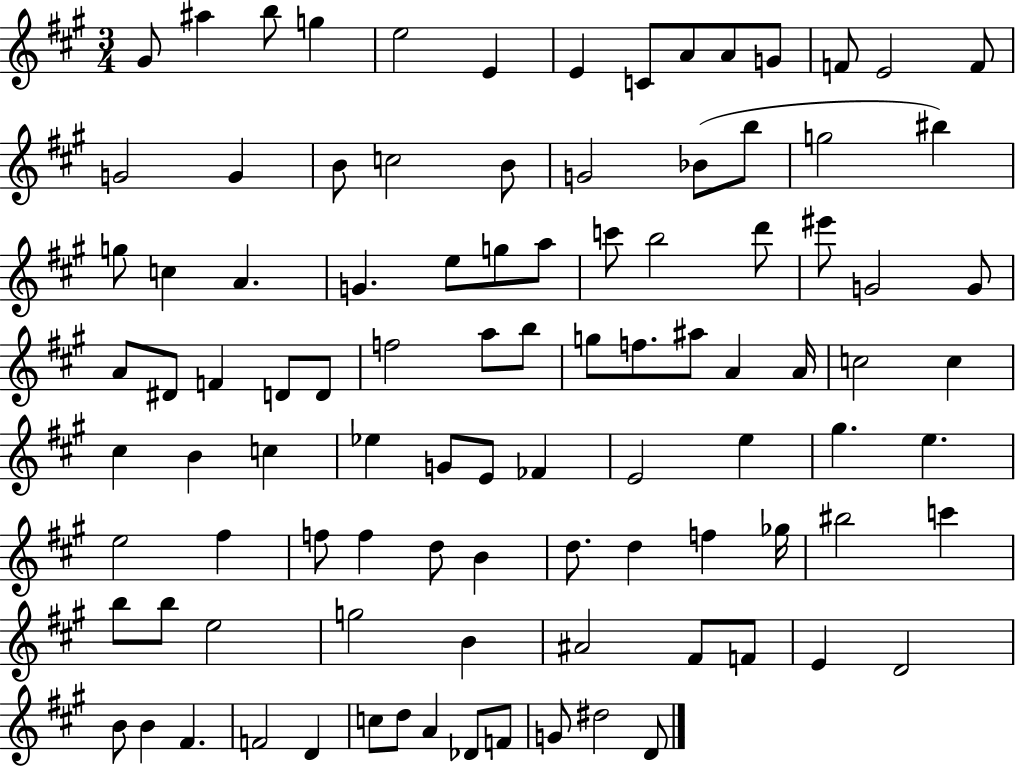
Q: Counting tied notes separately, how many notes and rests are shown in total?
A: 98